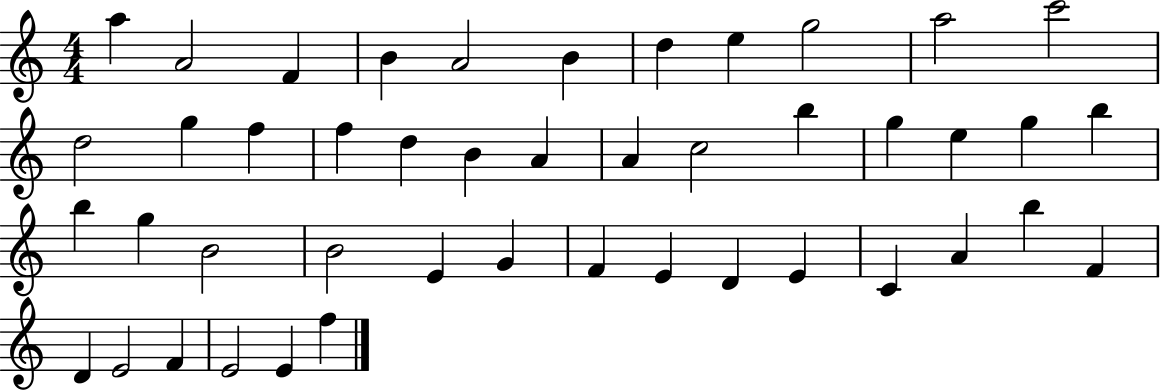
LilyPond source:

{
  \clef treble
  \numericTimeSignature
  \time 4/4
  \key c \major
  a''4 a'2 f'4 | b'4 a'2 b'4 | d''4 e''4 g''2 | a''2 c'''2 | \break d''2 g''4 f''4 | f''4 d''4 b'4 a'4 | a'4 c''2 b''4 | g''4 e''4 g''4 b''4 | \break b''4 g''4 b'2 | b'2 e'4 g'4 | f'4 e'4 d'4 e'4 | c'4 a'4 b''4 f'4 | \break d'4 e'2 f'4 | e'2 e'4 f''4 | \bar "|."
}